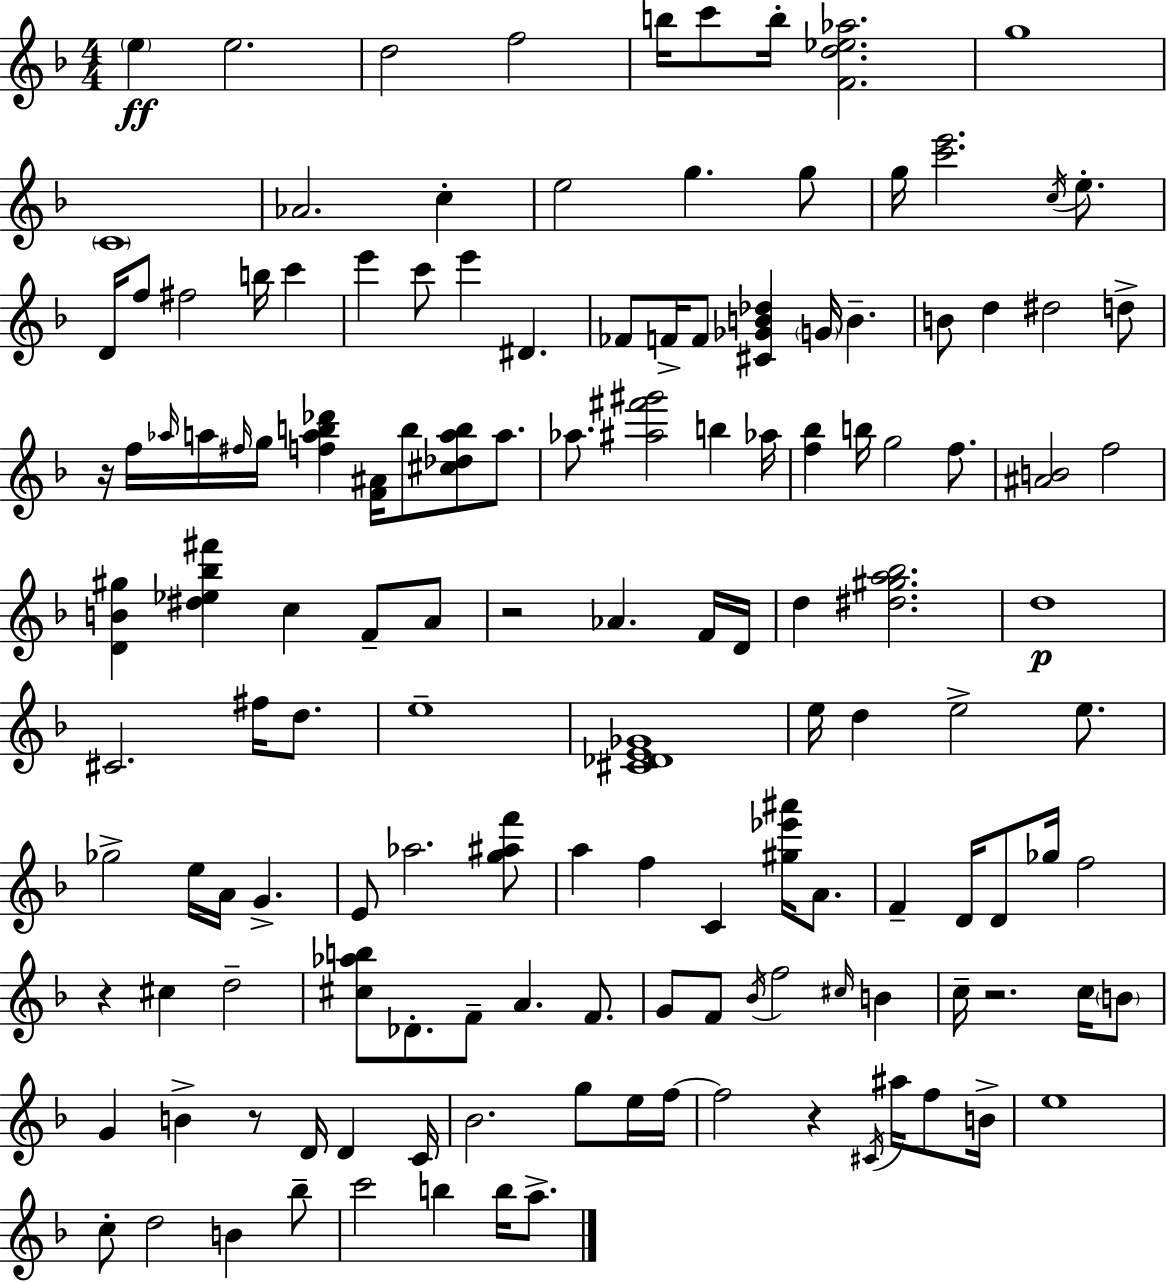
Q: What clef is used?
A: treble